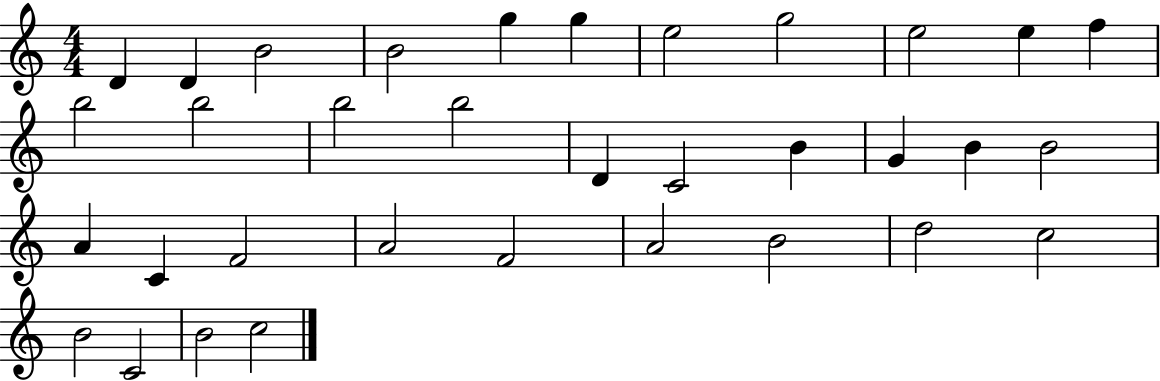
D4/q D4/q B4/h B4/h G5/q G5/q E5/h G5/h E5/h E5/q F5/q B5/h B5/h B5/h B5/h D4/q C4/h B4/q G4/q B4/q B4/h A4/q C4/q F4/h A4/h F4/h A4/h B4/h D5/h C5/h B4/h C4/h B4/h C5/h